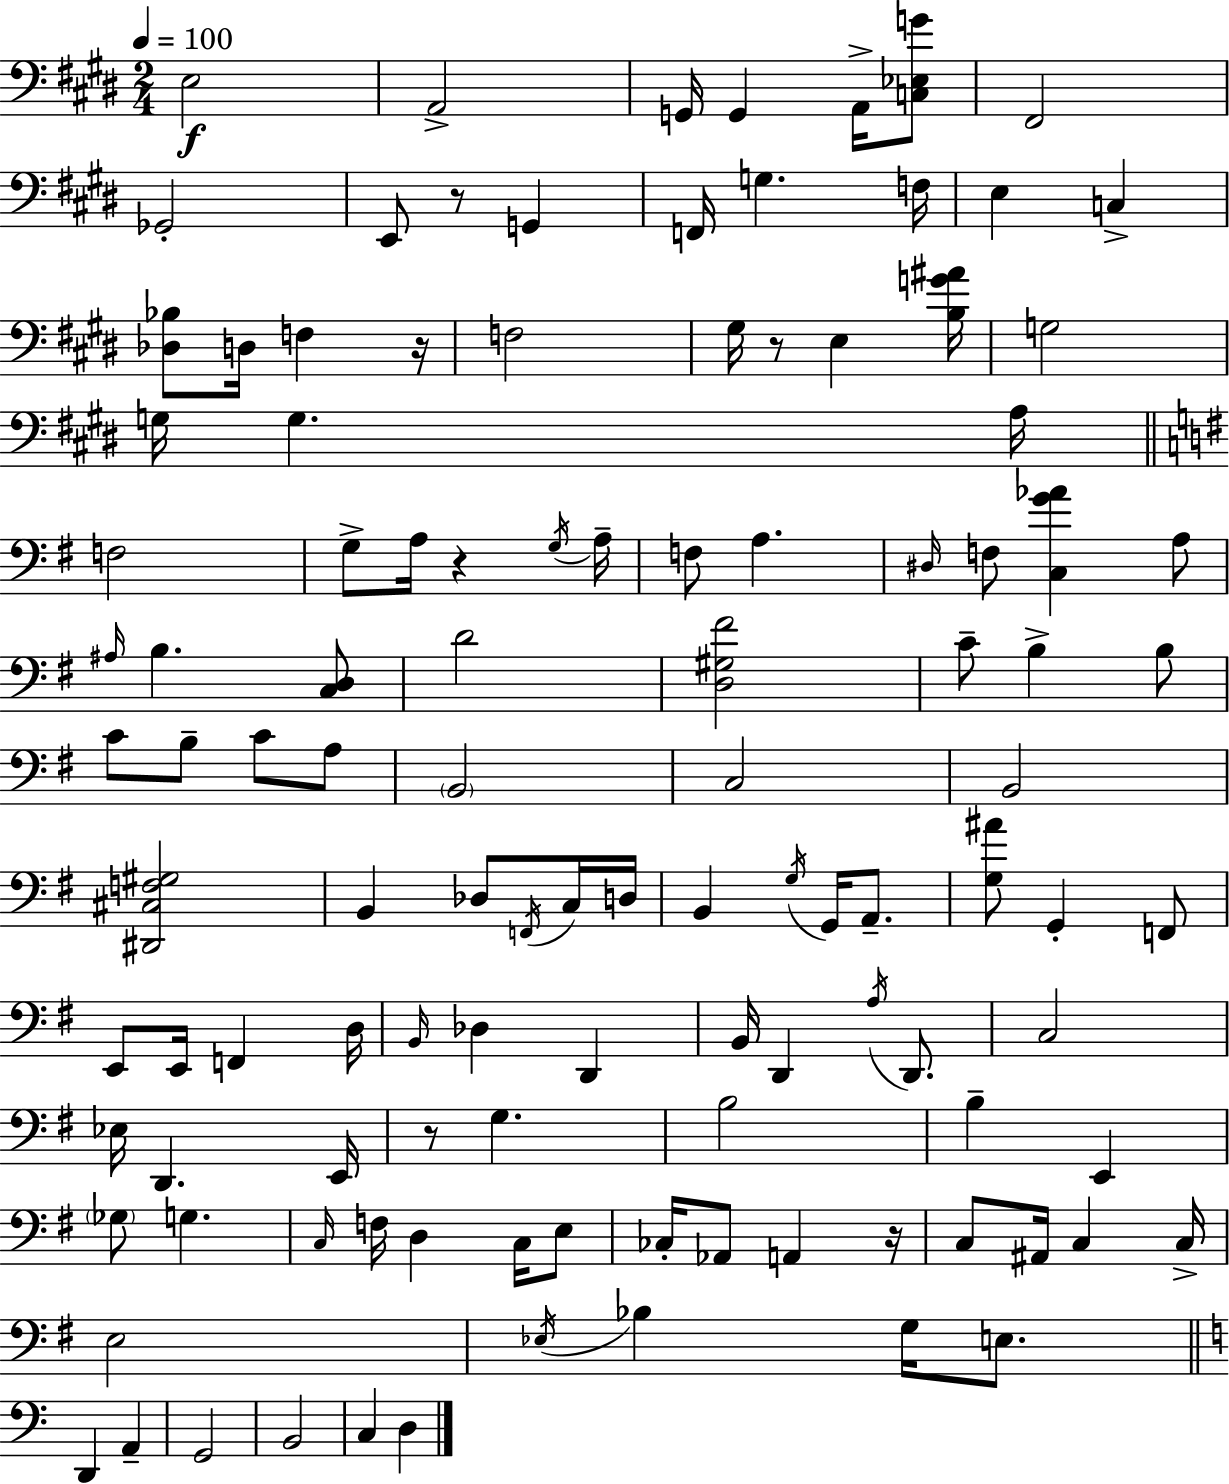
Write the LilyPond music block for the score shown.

{
  \clef bass
  \numericTimeSignature
  \time 2/4
  \key e \major
  \tempo 4 = 100
  e2\f | a,2-> | g,16 g,4 a,16-> <c ees g'>8 | fis,2 | \break ges,2-. | e,8 r8 g,4 | f,16 g4. f16 | e4 c4-> | \break <des bes>8 d16 f4 r16 | f2 | gis16 r8 e4 <b g' ais'>16 | g2 | \break g16 g4. a16 | \bar "||" \break \key e \minor f2 | g8-> a16 r4 \acciaccatura { g16 } a16-- | f8 a4. | \grace { dis16 } f8 <c g' aes'>4 a8 | \break \grace { ais16 } b4. <c d>8 | d'2 | <d gis fis'>2 | c'8-- b4-> b8 | \break c'8 b8-- c'8 a8 | \parenthesize b,2 | c2 | b,2 | \break <dis, cis f gis>2 | b,4 des8 \acciaccatura { f,16 } c16 d16 | b,4 \acciaccatura { g16 } g,16 a,8.-- | <g ais'>8 g,4-. f,8 | \break e,8 e,16 f,4 d16 | \grace { b,16 } des4 d,4 | b,16 d,4 \acciaccatura { a16 } d,8. | c2 | \break ees16 d,4. e,16 | r8 g4. | b2 | b4-- e,4 | \break \parenthesize ges8 g4. | \grace { c16 } f16 d4 c16 e8 | ces16-. aes,8 a,4 r16 | c8 ais,16 c4 c16-> | \break e2 | \acciaccatura { ees16 } bes4 g16 e8. | \bar "||" \break \key c \major d,4 a,4-- | g,2 | b,2 | c4 d4 | \break \bar "|."
}